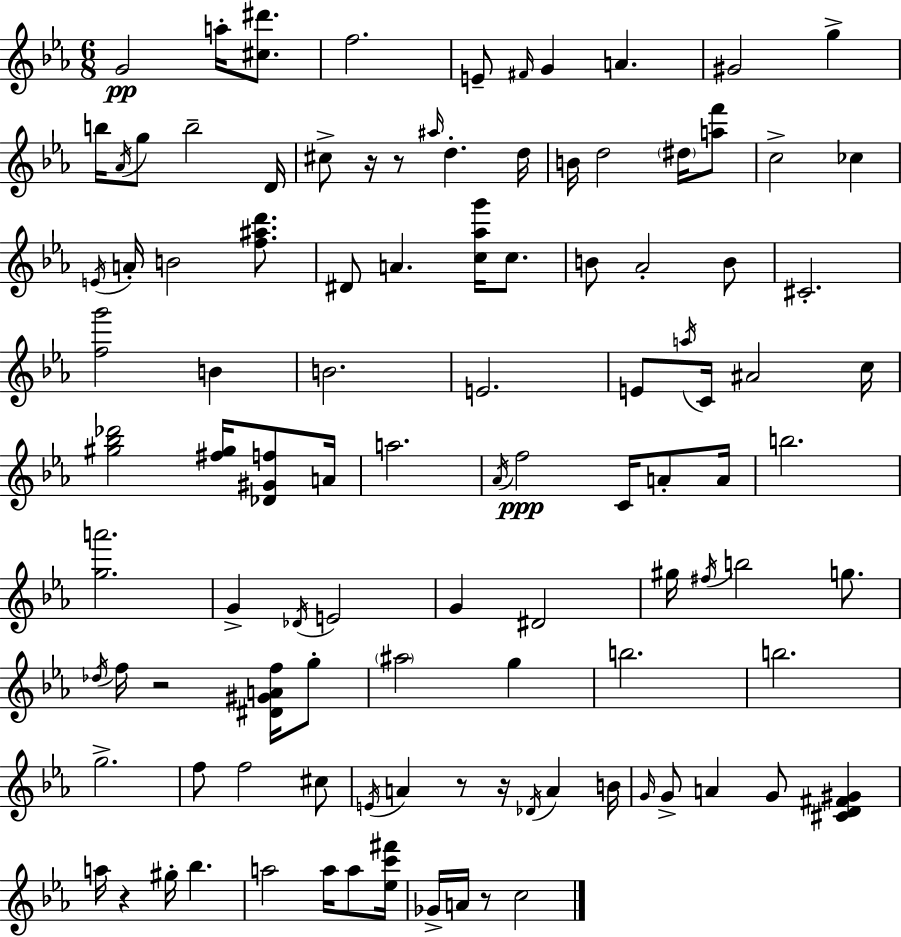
G4/h A5/s [C#5,D#6]/e. F5/h. E4/e {F#4/s} G4/q A4/q. G#4/h G5/q B5/s {Ab4/s} G5/e B5/h D4/s C#5/e R/s R/e {A#5/s} D5/q. D5/s B4/s D5/h D#5/s [A5,F6]/e C5/h Cb5/q {E4/s} A4/s B4/h [F5,A#5,D6]/e. D#4/e A4/q. [C5,Ab5,G6]/s C5/e. B4/e Ab4/h B4/e C#4/h. [F5,G6]/h B4/q B4/h. E4/h. E4/e {A5/s} C4/s A#4/h C5/s [G#5,Bb5,Db6]/h [F#5,G#5]/s [Db4,G#4,F5]/e A4/s A5/h. {Ab4/s} F5/h C4/s A4/e A4/s B5/h. [G5,A6]/h. G4/q {Db4/s} E4/h G4/q D#4/h G#5/s {F#5/s} B5/h G5/e. {Db5/s} F5/s R/h [D#4,G#4,A4,F5]/s G5/e A#5/h G5/q B5/h. B5/h. G5/h. F5/e F5/h C#5/e {E4/s} A4/q R/e R/s {Db4/s} A4/q B4/s {G4/s} G4/e A4/q G4/e [C#4,D4,F#4,G#4]/q A5/s R/q G#5/s Bb5/q. A5/h A5/s A5/e [Eb5,C6,F#6]/s Gb4/s A4/s R/e C5/h